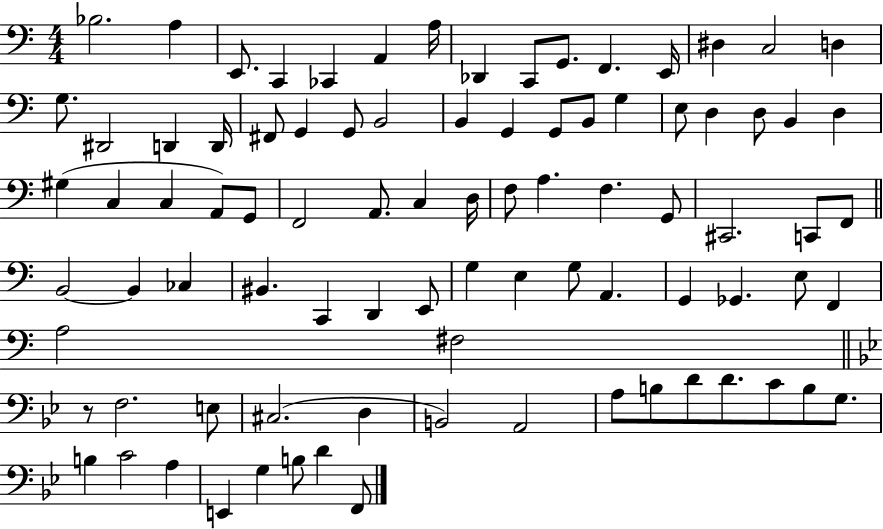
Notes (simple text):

Bb3/h. A3/q E2/e. C2/q Cb2/q A2/q A3/s Db2/q C2/e G2/e. F2/q. E2/s D#3/q C3/h D3/q G3/e. D#2/h D2/q D2/s F#2/e G2/q G2/e B2/h B2/q G2/q G2/e B2/e G3/q E3/e D3/q D3/e B2/q D3/q G#3/q C3/q C3/q A2/e G2/e F2/h A2/e. C3/q D3/s F3/e A3/q. F3/q. G2/e C#2/h. C2/e F2/e B2/h B2/q Cb3/q B#2/q. C2/q D2/q E2/e G3/q E3/q G3/e A2/q. G2/q Gb2/q. E3/e F2/q A3/h F#3/h R/e F3/h. E3/e C#3/h. D3/q B2/h A2/h A3/e B3/e D4/e D4/e. C4/e B3/e G3/e. B3/q C4/h A3/q E2/q G3/q B3/e D4/q F2/e